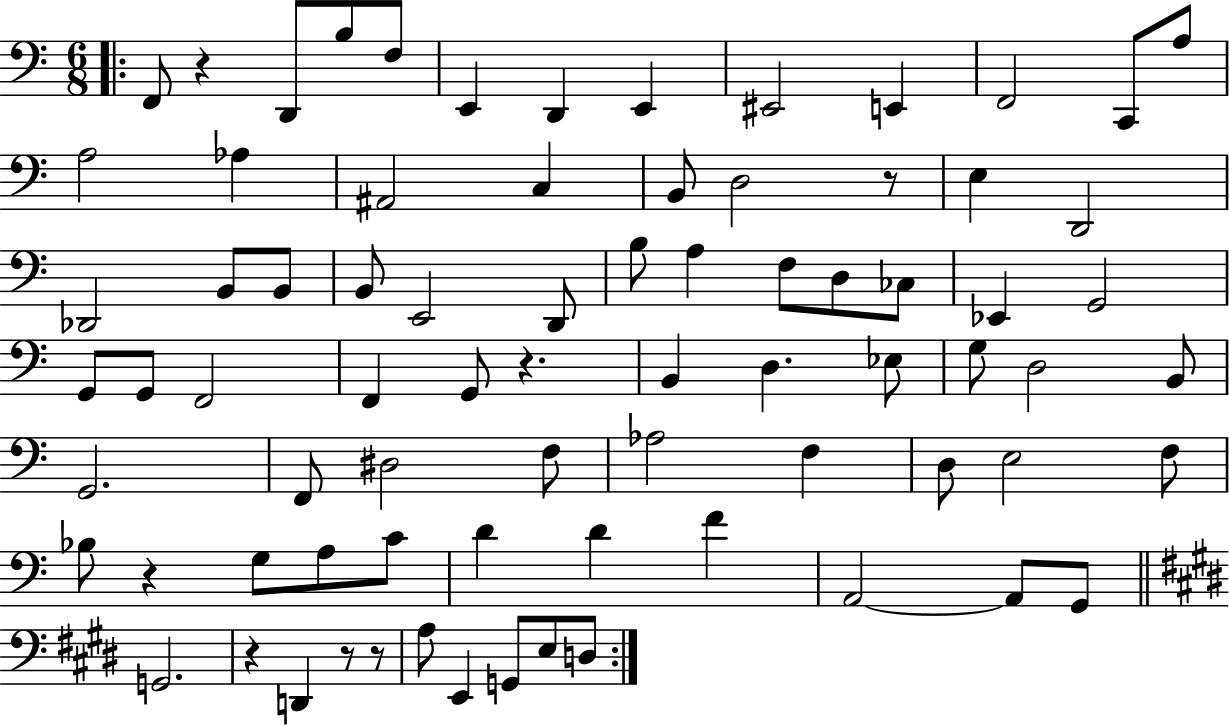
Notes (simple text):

F2/e R/q D2/e B3/e F3/e E2/q D2/q E2/q E#2/h E2/q F2/h C2/e A3/e A3/h Ab3/q A#2/h C3/q B2/e D3/h R/e E3/q D2/h Db2/h B2/e B2/e B2/e E2/h D2/e B3/e A3/q F3/e D3/e Cb3/e Eb2/q G2/h G2/e G2/e F2/h F2/q G2/e R/q. B2/q D3/q. Eb3/e G3/e D3/h B2/e G2/h. F2/e D#3/h F3/e Ab3/h F3/q D3/e E3/h F3/e Bb3/e R/q G3/e A3/e C4/e D4/q D4/q F4/q A2/h A2/e G2/e G2/h. R/q D2/q R/e R/e A3/e E2/q G2/e E3/e D3/e